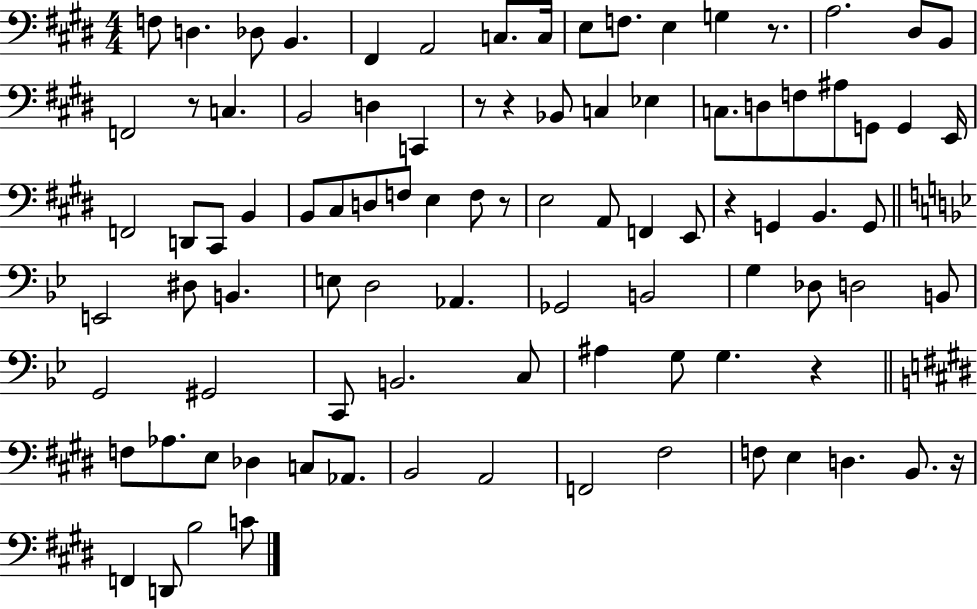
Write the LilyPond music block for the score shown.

{
  \clef bass
  \numericTimeSignature
  \time 4/4
  \key e \major
  f8 d4. des8 b,4. | fis,4 a,2 c8. c16 | e8 f8. e4 g4 r8. | a2. dis8 b,8 | \break f,2 r8 c4. | b,2 d4 c,4 | r8 r4 bes,8 c4 ees4 | c8. d8 f8 ais8 g,8 g,4 e,16 | \break f,2 d,8 cis,8 b,4 | b,8 cis8 d8 f8 e4 f8 r8 | e2 a,8 f,4 e,8 | r4 g,4 b,4. g,8 | \break \bar "||" \break \key g \minor e,2 dis8 b,4. | e8 d2 aes,4. | ges,2 b,2 | g4 des8 d2 b,8 | \break g,2 gis,2 | c,8 b,2. c8 | ais4 g8 g4. r4 | \bar "||" \break \key e \major f8 aes8. e8 des4 c8 aes,8. | b,2 a,2 | f,2 fis2 | f8 e4 d4. b,8. r16 | \break f,4 d,8 b2 c'8 | \bar "|."
}